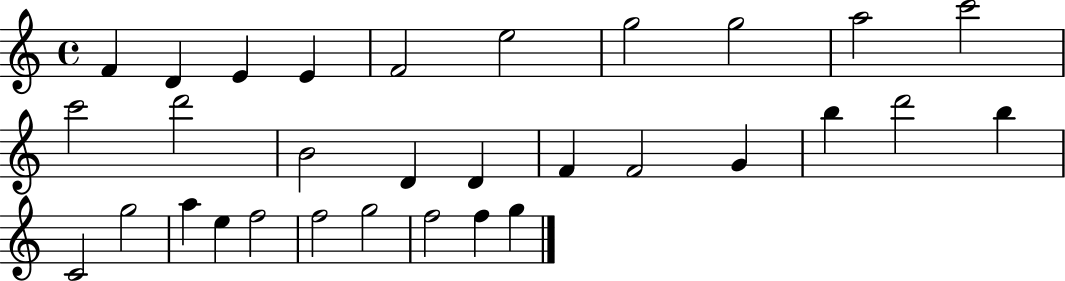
F4/q D4/q E4/q E4/q F4/h E5/h G5/h G5/h A5/h C6/h C6/h D6/h B4/h D4/q D4/q F4/q F4/h G4/q B5/q D6/h B5/q C4/h G5/h A5/q E5/q F5/h F5/h G5/h F5/h F5/q G5/q